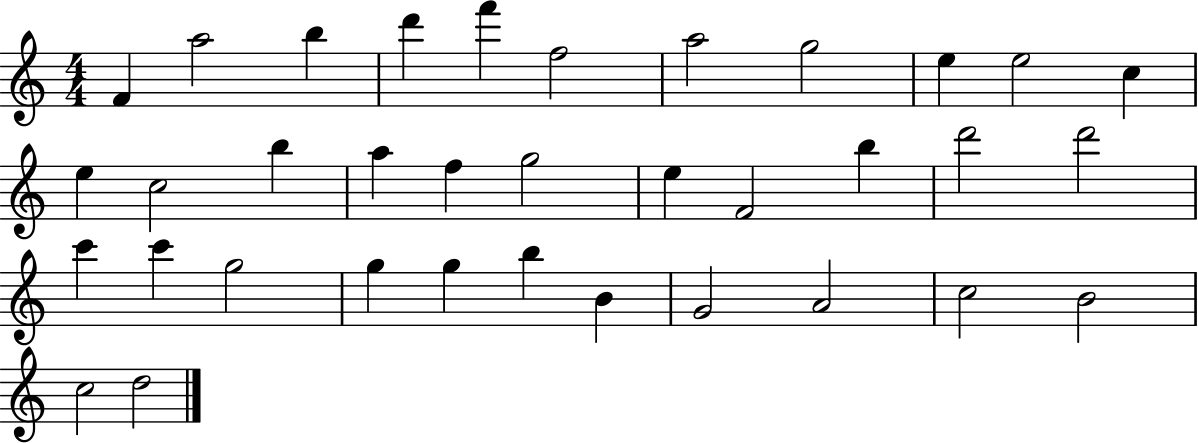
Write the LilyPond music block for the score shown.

{
  \clef treble
  \numericTimeSignature
  \time 4/4
  \key c \major
  f'4 a''2 b''4 | d'''4 f'''4 f''2 | a''2 g''2 | e''4 e''2 c''4 | \break e''4 c''2 b''4 | a''4 f''4 g''2 | e''4 f'2 b''4 | d'''2 d'''2 | \break c'''4 c'''4 g''2 | g''4 g''4 b''4 b'4 | g'2 a'2 | c''2 b'2 | \break c''2 d''2 | \bar "|."
}